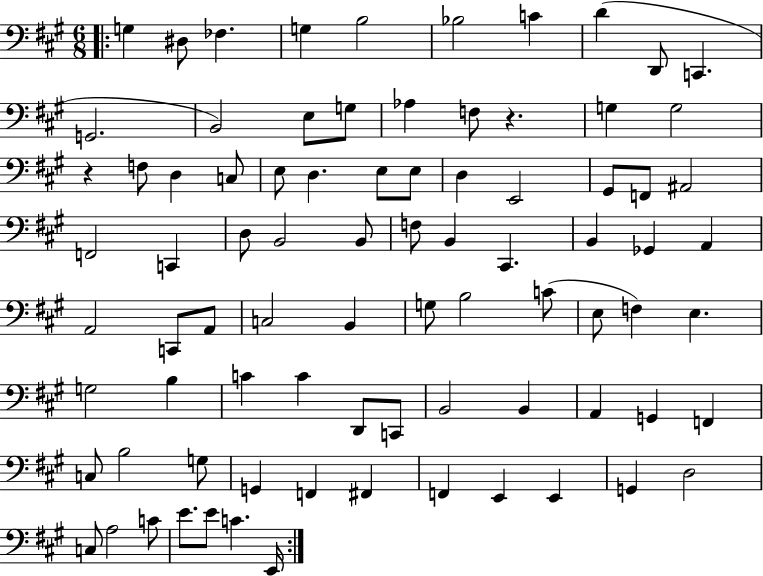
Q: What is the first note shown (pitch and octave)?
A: G3